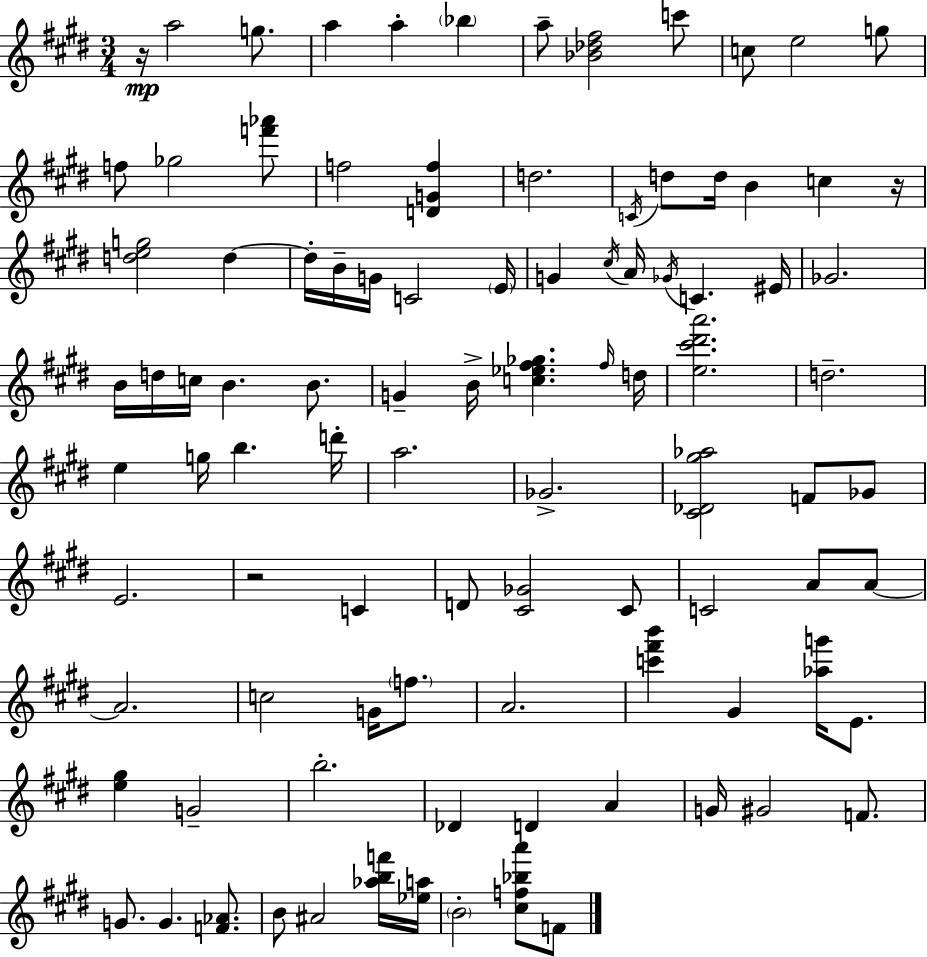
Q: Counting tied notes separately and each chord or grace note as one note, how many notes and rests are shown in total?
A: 96